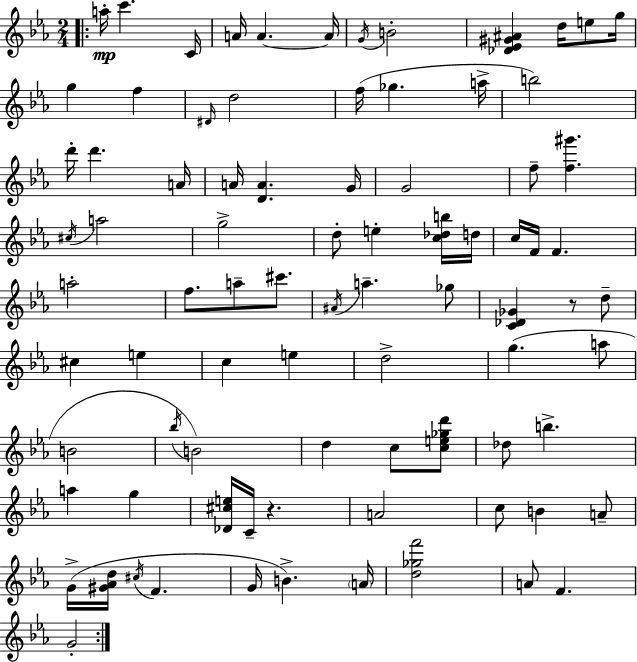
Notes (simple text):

A5/s C6/q. C4/s A4/s A4/q. A4/s {G4/s} B4/h [Db4,Eb4,G#4,A#4]/q D5/s E5/e G5/s G5/q F5/q {D#4/s} D5/h F5/s Gb5/q. A5/s B5/h D6/s D6/q. A4/s A4/s [D4,A4]/q. G4/s G4/h F5/e [F5,G#6]/q. {C#5/s} A5/h G5/h D5/e E5/q [C5,Db5,B5]/s D5/s C5/s F4/s F4/q. A5/h F5/e. A5/e C#6/e. {A#4/s} A5/q. Gb5/e [C4,Db4,Gb4]/q R/e D5/e C#5/q E5/q C5/q E5/q D5/h G5/q. A5/e B4/h {Bb5/s} B4/h D5/q C5/e [C5,E5,Gb5,D6]/e Db5/e B5/q. A5/q G5/q [Db4,C#5,E5]/s C4/s R/q. A4/h C5/e B4/q A4/e G4/s [G#4,Ab4,D5]/s {C#5/s} F4/q. G4/s B4/q. A4/s [D5,Gb5,F6]/h A4/e F4/q. G4/h